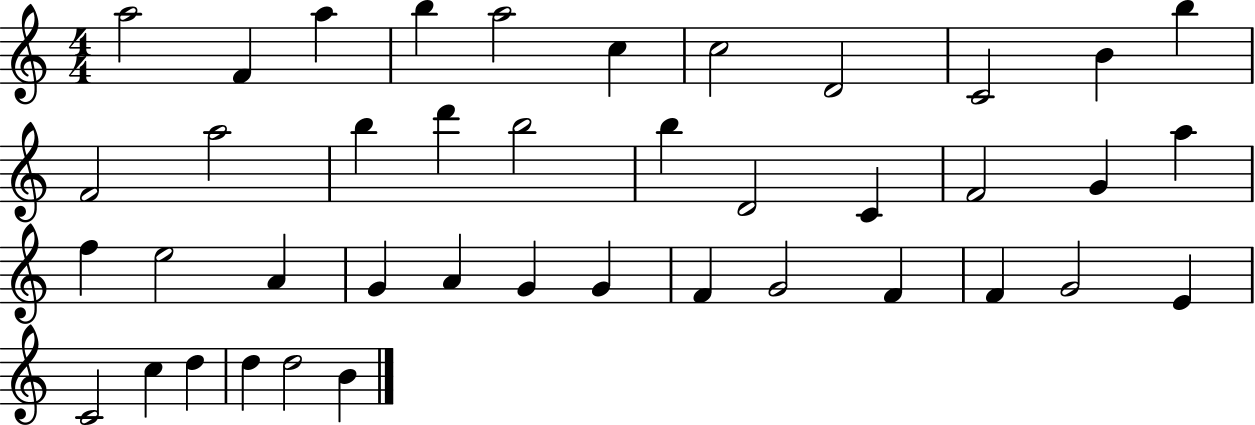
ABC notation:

X:1
T:
M:4/4
L:1/8
K:C
a4 F2 a2 | b2 a4 c2 | c4 D4 | C4 B2 b2 |
F4 a4 | b2 d'2 b4 | b2 D4 C2 | F4 G2 a2 |
f2 e4 A2 | G2 A2 G2 G2 | F2 G4 F2 | F2 G4 E2 |
C4 c2 d2 | d2 d4 B2 |]